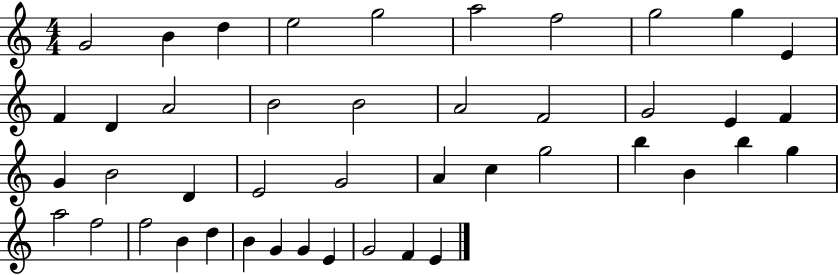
X:1
T:
M:4/4
L:1/8
K:C
G4 B2 d2 | e4 g4 | a4 f4 | g4 g2 E2 |
F2 D2 A4 | B4 B4 | A4 F4 | G4 E2 F2 |
G2 B4 D2 | E4 G4 | A2 c2 g4 | b2 B2 b2 g2 |
a4 f4 | f4 B2 d2 | B2 G2 G2 E2 | G4 F2 E2 |]